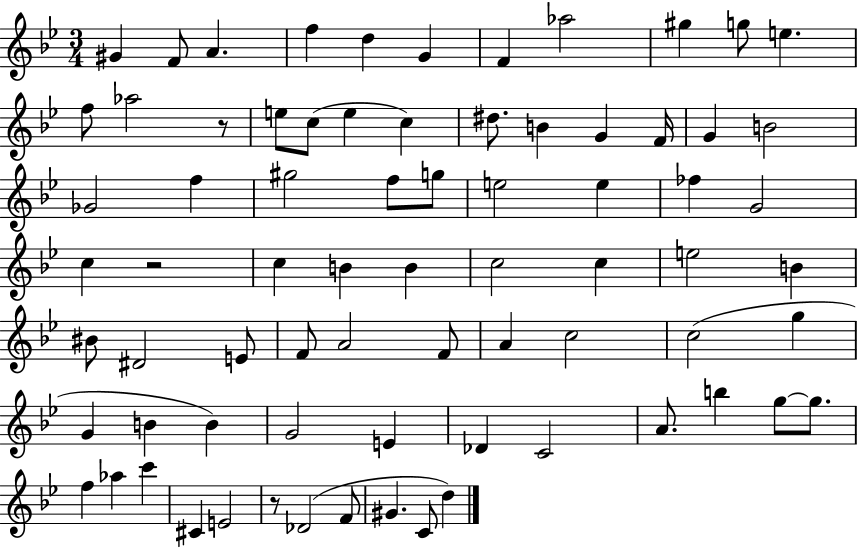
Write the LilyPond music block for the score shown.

{
  \clef treble
  \numericTimeSignature
  \time 3/4
  \key bes \major
  gis'4 f'8 a'4. | f''4 d''4 g'4 | f'4 aes''2 | gis''4 g''8 e''4. | \break f''8 aes''2 r8 | e''8 c''8( e''4 c''4) | dis''8. b'4 g'4 f'16 | g'4 b'2 | \break ges'2 f''4 | gis''2 f''8 g''8 | e''2 e''4 | fes''4 g'2 | \break c''4 r2 | c''4 b'4 b'4 | c''2 c''4 | e''2 b'4 | \break bis'8 dis'2 e'8 | f'8 a'2 f'8 | a'4 c''2 | c''2( g''4 | \break g'4 b'4 b'4) | g'2 e'4 | des'4 c'2 | a'8. b''4 g''8~ g''8. | \break f''4 aes''4 c'''4 | cis'4 e'2 | r8 des'2( f'8 | gis'4. c'8 d''4) | \break \bar "|."
}